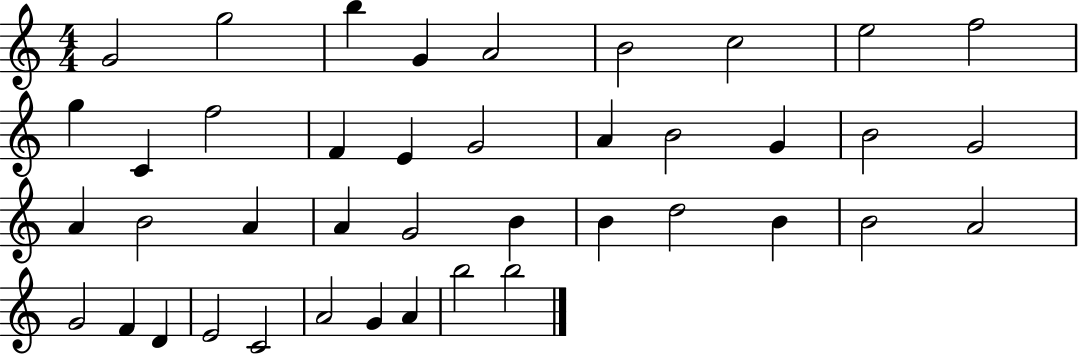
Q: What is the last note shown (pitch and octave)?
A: B5